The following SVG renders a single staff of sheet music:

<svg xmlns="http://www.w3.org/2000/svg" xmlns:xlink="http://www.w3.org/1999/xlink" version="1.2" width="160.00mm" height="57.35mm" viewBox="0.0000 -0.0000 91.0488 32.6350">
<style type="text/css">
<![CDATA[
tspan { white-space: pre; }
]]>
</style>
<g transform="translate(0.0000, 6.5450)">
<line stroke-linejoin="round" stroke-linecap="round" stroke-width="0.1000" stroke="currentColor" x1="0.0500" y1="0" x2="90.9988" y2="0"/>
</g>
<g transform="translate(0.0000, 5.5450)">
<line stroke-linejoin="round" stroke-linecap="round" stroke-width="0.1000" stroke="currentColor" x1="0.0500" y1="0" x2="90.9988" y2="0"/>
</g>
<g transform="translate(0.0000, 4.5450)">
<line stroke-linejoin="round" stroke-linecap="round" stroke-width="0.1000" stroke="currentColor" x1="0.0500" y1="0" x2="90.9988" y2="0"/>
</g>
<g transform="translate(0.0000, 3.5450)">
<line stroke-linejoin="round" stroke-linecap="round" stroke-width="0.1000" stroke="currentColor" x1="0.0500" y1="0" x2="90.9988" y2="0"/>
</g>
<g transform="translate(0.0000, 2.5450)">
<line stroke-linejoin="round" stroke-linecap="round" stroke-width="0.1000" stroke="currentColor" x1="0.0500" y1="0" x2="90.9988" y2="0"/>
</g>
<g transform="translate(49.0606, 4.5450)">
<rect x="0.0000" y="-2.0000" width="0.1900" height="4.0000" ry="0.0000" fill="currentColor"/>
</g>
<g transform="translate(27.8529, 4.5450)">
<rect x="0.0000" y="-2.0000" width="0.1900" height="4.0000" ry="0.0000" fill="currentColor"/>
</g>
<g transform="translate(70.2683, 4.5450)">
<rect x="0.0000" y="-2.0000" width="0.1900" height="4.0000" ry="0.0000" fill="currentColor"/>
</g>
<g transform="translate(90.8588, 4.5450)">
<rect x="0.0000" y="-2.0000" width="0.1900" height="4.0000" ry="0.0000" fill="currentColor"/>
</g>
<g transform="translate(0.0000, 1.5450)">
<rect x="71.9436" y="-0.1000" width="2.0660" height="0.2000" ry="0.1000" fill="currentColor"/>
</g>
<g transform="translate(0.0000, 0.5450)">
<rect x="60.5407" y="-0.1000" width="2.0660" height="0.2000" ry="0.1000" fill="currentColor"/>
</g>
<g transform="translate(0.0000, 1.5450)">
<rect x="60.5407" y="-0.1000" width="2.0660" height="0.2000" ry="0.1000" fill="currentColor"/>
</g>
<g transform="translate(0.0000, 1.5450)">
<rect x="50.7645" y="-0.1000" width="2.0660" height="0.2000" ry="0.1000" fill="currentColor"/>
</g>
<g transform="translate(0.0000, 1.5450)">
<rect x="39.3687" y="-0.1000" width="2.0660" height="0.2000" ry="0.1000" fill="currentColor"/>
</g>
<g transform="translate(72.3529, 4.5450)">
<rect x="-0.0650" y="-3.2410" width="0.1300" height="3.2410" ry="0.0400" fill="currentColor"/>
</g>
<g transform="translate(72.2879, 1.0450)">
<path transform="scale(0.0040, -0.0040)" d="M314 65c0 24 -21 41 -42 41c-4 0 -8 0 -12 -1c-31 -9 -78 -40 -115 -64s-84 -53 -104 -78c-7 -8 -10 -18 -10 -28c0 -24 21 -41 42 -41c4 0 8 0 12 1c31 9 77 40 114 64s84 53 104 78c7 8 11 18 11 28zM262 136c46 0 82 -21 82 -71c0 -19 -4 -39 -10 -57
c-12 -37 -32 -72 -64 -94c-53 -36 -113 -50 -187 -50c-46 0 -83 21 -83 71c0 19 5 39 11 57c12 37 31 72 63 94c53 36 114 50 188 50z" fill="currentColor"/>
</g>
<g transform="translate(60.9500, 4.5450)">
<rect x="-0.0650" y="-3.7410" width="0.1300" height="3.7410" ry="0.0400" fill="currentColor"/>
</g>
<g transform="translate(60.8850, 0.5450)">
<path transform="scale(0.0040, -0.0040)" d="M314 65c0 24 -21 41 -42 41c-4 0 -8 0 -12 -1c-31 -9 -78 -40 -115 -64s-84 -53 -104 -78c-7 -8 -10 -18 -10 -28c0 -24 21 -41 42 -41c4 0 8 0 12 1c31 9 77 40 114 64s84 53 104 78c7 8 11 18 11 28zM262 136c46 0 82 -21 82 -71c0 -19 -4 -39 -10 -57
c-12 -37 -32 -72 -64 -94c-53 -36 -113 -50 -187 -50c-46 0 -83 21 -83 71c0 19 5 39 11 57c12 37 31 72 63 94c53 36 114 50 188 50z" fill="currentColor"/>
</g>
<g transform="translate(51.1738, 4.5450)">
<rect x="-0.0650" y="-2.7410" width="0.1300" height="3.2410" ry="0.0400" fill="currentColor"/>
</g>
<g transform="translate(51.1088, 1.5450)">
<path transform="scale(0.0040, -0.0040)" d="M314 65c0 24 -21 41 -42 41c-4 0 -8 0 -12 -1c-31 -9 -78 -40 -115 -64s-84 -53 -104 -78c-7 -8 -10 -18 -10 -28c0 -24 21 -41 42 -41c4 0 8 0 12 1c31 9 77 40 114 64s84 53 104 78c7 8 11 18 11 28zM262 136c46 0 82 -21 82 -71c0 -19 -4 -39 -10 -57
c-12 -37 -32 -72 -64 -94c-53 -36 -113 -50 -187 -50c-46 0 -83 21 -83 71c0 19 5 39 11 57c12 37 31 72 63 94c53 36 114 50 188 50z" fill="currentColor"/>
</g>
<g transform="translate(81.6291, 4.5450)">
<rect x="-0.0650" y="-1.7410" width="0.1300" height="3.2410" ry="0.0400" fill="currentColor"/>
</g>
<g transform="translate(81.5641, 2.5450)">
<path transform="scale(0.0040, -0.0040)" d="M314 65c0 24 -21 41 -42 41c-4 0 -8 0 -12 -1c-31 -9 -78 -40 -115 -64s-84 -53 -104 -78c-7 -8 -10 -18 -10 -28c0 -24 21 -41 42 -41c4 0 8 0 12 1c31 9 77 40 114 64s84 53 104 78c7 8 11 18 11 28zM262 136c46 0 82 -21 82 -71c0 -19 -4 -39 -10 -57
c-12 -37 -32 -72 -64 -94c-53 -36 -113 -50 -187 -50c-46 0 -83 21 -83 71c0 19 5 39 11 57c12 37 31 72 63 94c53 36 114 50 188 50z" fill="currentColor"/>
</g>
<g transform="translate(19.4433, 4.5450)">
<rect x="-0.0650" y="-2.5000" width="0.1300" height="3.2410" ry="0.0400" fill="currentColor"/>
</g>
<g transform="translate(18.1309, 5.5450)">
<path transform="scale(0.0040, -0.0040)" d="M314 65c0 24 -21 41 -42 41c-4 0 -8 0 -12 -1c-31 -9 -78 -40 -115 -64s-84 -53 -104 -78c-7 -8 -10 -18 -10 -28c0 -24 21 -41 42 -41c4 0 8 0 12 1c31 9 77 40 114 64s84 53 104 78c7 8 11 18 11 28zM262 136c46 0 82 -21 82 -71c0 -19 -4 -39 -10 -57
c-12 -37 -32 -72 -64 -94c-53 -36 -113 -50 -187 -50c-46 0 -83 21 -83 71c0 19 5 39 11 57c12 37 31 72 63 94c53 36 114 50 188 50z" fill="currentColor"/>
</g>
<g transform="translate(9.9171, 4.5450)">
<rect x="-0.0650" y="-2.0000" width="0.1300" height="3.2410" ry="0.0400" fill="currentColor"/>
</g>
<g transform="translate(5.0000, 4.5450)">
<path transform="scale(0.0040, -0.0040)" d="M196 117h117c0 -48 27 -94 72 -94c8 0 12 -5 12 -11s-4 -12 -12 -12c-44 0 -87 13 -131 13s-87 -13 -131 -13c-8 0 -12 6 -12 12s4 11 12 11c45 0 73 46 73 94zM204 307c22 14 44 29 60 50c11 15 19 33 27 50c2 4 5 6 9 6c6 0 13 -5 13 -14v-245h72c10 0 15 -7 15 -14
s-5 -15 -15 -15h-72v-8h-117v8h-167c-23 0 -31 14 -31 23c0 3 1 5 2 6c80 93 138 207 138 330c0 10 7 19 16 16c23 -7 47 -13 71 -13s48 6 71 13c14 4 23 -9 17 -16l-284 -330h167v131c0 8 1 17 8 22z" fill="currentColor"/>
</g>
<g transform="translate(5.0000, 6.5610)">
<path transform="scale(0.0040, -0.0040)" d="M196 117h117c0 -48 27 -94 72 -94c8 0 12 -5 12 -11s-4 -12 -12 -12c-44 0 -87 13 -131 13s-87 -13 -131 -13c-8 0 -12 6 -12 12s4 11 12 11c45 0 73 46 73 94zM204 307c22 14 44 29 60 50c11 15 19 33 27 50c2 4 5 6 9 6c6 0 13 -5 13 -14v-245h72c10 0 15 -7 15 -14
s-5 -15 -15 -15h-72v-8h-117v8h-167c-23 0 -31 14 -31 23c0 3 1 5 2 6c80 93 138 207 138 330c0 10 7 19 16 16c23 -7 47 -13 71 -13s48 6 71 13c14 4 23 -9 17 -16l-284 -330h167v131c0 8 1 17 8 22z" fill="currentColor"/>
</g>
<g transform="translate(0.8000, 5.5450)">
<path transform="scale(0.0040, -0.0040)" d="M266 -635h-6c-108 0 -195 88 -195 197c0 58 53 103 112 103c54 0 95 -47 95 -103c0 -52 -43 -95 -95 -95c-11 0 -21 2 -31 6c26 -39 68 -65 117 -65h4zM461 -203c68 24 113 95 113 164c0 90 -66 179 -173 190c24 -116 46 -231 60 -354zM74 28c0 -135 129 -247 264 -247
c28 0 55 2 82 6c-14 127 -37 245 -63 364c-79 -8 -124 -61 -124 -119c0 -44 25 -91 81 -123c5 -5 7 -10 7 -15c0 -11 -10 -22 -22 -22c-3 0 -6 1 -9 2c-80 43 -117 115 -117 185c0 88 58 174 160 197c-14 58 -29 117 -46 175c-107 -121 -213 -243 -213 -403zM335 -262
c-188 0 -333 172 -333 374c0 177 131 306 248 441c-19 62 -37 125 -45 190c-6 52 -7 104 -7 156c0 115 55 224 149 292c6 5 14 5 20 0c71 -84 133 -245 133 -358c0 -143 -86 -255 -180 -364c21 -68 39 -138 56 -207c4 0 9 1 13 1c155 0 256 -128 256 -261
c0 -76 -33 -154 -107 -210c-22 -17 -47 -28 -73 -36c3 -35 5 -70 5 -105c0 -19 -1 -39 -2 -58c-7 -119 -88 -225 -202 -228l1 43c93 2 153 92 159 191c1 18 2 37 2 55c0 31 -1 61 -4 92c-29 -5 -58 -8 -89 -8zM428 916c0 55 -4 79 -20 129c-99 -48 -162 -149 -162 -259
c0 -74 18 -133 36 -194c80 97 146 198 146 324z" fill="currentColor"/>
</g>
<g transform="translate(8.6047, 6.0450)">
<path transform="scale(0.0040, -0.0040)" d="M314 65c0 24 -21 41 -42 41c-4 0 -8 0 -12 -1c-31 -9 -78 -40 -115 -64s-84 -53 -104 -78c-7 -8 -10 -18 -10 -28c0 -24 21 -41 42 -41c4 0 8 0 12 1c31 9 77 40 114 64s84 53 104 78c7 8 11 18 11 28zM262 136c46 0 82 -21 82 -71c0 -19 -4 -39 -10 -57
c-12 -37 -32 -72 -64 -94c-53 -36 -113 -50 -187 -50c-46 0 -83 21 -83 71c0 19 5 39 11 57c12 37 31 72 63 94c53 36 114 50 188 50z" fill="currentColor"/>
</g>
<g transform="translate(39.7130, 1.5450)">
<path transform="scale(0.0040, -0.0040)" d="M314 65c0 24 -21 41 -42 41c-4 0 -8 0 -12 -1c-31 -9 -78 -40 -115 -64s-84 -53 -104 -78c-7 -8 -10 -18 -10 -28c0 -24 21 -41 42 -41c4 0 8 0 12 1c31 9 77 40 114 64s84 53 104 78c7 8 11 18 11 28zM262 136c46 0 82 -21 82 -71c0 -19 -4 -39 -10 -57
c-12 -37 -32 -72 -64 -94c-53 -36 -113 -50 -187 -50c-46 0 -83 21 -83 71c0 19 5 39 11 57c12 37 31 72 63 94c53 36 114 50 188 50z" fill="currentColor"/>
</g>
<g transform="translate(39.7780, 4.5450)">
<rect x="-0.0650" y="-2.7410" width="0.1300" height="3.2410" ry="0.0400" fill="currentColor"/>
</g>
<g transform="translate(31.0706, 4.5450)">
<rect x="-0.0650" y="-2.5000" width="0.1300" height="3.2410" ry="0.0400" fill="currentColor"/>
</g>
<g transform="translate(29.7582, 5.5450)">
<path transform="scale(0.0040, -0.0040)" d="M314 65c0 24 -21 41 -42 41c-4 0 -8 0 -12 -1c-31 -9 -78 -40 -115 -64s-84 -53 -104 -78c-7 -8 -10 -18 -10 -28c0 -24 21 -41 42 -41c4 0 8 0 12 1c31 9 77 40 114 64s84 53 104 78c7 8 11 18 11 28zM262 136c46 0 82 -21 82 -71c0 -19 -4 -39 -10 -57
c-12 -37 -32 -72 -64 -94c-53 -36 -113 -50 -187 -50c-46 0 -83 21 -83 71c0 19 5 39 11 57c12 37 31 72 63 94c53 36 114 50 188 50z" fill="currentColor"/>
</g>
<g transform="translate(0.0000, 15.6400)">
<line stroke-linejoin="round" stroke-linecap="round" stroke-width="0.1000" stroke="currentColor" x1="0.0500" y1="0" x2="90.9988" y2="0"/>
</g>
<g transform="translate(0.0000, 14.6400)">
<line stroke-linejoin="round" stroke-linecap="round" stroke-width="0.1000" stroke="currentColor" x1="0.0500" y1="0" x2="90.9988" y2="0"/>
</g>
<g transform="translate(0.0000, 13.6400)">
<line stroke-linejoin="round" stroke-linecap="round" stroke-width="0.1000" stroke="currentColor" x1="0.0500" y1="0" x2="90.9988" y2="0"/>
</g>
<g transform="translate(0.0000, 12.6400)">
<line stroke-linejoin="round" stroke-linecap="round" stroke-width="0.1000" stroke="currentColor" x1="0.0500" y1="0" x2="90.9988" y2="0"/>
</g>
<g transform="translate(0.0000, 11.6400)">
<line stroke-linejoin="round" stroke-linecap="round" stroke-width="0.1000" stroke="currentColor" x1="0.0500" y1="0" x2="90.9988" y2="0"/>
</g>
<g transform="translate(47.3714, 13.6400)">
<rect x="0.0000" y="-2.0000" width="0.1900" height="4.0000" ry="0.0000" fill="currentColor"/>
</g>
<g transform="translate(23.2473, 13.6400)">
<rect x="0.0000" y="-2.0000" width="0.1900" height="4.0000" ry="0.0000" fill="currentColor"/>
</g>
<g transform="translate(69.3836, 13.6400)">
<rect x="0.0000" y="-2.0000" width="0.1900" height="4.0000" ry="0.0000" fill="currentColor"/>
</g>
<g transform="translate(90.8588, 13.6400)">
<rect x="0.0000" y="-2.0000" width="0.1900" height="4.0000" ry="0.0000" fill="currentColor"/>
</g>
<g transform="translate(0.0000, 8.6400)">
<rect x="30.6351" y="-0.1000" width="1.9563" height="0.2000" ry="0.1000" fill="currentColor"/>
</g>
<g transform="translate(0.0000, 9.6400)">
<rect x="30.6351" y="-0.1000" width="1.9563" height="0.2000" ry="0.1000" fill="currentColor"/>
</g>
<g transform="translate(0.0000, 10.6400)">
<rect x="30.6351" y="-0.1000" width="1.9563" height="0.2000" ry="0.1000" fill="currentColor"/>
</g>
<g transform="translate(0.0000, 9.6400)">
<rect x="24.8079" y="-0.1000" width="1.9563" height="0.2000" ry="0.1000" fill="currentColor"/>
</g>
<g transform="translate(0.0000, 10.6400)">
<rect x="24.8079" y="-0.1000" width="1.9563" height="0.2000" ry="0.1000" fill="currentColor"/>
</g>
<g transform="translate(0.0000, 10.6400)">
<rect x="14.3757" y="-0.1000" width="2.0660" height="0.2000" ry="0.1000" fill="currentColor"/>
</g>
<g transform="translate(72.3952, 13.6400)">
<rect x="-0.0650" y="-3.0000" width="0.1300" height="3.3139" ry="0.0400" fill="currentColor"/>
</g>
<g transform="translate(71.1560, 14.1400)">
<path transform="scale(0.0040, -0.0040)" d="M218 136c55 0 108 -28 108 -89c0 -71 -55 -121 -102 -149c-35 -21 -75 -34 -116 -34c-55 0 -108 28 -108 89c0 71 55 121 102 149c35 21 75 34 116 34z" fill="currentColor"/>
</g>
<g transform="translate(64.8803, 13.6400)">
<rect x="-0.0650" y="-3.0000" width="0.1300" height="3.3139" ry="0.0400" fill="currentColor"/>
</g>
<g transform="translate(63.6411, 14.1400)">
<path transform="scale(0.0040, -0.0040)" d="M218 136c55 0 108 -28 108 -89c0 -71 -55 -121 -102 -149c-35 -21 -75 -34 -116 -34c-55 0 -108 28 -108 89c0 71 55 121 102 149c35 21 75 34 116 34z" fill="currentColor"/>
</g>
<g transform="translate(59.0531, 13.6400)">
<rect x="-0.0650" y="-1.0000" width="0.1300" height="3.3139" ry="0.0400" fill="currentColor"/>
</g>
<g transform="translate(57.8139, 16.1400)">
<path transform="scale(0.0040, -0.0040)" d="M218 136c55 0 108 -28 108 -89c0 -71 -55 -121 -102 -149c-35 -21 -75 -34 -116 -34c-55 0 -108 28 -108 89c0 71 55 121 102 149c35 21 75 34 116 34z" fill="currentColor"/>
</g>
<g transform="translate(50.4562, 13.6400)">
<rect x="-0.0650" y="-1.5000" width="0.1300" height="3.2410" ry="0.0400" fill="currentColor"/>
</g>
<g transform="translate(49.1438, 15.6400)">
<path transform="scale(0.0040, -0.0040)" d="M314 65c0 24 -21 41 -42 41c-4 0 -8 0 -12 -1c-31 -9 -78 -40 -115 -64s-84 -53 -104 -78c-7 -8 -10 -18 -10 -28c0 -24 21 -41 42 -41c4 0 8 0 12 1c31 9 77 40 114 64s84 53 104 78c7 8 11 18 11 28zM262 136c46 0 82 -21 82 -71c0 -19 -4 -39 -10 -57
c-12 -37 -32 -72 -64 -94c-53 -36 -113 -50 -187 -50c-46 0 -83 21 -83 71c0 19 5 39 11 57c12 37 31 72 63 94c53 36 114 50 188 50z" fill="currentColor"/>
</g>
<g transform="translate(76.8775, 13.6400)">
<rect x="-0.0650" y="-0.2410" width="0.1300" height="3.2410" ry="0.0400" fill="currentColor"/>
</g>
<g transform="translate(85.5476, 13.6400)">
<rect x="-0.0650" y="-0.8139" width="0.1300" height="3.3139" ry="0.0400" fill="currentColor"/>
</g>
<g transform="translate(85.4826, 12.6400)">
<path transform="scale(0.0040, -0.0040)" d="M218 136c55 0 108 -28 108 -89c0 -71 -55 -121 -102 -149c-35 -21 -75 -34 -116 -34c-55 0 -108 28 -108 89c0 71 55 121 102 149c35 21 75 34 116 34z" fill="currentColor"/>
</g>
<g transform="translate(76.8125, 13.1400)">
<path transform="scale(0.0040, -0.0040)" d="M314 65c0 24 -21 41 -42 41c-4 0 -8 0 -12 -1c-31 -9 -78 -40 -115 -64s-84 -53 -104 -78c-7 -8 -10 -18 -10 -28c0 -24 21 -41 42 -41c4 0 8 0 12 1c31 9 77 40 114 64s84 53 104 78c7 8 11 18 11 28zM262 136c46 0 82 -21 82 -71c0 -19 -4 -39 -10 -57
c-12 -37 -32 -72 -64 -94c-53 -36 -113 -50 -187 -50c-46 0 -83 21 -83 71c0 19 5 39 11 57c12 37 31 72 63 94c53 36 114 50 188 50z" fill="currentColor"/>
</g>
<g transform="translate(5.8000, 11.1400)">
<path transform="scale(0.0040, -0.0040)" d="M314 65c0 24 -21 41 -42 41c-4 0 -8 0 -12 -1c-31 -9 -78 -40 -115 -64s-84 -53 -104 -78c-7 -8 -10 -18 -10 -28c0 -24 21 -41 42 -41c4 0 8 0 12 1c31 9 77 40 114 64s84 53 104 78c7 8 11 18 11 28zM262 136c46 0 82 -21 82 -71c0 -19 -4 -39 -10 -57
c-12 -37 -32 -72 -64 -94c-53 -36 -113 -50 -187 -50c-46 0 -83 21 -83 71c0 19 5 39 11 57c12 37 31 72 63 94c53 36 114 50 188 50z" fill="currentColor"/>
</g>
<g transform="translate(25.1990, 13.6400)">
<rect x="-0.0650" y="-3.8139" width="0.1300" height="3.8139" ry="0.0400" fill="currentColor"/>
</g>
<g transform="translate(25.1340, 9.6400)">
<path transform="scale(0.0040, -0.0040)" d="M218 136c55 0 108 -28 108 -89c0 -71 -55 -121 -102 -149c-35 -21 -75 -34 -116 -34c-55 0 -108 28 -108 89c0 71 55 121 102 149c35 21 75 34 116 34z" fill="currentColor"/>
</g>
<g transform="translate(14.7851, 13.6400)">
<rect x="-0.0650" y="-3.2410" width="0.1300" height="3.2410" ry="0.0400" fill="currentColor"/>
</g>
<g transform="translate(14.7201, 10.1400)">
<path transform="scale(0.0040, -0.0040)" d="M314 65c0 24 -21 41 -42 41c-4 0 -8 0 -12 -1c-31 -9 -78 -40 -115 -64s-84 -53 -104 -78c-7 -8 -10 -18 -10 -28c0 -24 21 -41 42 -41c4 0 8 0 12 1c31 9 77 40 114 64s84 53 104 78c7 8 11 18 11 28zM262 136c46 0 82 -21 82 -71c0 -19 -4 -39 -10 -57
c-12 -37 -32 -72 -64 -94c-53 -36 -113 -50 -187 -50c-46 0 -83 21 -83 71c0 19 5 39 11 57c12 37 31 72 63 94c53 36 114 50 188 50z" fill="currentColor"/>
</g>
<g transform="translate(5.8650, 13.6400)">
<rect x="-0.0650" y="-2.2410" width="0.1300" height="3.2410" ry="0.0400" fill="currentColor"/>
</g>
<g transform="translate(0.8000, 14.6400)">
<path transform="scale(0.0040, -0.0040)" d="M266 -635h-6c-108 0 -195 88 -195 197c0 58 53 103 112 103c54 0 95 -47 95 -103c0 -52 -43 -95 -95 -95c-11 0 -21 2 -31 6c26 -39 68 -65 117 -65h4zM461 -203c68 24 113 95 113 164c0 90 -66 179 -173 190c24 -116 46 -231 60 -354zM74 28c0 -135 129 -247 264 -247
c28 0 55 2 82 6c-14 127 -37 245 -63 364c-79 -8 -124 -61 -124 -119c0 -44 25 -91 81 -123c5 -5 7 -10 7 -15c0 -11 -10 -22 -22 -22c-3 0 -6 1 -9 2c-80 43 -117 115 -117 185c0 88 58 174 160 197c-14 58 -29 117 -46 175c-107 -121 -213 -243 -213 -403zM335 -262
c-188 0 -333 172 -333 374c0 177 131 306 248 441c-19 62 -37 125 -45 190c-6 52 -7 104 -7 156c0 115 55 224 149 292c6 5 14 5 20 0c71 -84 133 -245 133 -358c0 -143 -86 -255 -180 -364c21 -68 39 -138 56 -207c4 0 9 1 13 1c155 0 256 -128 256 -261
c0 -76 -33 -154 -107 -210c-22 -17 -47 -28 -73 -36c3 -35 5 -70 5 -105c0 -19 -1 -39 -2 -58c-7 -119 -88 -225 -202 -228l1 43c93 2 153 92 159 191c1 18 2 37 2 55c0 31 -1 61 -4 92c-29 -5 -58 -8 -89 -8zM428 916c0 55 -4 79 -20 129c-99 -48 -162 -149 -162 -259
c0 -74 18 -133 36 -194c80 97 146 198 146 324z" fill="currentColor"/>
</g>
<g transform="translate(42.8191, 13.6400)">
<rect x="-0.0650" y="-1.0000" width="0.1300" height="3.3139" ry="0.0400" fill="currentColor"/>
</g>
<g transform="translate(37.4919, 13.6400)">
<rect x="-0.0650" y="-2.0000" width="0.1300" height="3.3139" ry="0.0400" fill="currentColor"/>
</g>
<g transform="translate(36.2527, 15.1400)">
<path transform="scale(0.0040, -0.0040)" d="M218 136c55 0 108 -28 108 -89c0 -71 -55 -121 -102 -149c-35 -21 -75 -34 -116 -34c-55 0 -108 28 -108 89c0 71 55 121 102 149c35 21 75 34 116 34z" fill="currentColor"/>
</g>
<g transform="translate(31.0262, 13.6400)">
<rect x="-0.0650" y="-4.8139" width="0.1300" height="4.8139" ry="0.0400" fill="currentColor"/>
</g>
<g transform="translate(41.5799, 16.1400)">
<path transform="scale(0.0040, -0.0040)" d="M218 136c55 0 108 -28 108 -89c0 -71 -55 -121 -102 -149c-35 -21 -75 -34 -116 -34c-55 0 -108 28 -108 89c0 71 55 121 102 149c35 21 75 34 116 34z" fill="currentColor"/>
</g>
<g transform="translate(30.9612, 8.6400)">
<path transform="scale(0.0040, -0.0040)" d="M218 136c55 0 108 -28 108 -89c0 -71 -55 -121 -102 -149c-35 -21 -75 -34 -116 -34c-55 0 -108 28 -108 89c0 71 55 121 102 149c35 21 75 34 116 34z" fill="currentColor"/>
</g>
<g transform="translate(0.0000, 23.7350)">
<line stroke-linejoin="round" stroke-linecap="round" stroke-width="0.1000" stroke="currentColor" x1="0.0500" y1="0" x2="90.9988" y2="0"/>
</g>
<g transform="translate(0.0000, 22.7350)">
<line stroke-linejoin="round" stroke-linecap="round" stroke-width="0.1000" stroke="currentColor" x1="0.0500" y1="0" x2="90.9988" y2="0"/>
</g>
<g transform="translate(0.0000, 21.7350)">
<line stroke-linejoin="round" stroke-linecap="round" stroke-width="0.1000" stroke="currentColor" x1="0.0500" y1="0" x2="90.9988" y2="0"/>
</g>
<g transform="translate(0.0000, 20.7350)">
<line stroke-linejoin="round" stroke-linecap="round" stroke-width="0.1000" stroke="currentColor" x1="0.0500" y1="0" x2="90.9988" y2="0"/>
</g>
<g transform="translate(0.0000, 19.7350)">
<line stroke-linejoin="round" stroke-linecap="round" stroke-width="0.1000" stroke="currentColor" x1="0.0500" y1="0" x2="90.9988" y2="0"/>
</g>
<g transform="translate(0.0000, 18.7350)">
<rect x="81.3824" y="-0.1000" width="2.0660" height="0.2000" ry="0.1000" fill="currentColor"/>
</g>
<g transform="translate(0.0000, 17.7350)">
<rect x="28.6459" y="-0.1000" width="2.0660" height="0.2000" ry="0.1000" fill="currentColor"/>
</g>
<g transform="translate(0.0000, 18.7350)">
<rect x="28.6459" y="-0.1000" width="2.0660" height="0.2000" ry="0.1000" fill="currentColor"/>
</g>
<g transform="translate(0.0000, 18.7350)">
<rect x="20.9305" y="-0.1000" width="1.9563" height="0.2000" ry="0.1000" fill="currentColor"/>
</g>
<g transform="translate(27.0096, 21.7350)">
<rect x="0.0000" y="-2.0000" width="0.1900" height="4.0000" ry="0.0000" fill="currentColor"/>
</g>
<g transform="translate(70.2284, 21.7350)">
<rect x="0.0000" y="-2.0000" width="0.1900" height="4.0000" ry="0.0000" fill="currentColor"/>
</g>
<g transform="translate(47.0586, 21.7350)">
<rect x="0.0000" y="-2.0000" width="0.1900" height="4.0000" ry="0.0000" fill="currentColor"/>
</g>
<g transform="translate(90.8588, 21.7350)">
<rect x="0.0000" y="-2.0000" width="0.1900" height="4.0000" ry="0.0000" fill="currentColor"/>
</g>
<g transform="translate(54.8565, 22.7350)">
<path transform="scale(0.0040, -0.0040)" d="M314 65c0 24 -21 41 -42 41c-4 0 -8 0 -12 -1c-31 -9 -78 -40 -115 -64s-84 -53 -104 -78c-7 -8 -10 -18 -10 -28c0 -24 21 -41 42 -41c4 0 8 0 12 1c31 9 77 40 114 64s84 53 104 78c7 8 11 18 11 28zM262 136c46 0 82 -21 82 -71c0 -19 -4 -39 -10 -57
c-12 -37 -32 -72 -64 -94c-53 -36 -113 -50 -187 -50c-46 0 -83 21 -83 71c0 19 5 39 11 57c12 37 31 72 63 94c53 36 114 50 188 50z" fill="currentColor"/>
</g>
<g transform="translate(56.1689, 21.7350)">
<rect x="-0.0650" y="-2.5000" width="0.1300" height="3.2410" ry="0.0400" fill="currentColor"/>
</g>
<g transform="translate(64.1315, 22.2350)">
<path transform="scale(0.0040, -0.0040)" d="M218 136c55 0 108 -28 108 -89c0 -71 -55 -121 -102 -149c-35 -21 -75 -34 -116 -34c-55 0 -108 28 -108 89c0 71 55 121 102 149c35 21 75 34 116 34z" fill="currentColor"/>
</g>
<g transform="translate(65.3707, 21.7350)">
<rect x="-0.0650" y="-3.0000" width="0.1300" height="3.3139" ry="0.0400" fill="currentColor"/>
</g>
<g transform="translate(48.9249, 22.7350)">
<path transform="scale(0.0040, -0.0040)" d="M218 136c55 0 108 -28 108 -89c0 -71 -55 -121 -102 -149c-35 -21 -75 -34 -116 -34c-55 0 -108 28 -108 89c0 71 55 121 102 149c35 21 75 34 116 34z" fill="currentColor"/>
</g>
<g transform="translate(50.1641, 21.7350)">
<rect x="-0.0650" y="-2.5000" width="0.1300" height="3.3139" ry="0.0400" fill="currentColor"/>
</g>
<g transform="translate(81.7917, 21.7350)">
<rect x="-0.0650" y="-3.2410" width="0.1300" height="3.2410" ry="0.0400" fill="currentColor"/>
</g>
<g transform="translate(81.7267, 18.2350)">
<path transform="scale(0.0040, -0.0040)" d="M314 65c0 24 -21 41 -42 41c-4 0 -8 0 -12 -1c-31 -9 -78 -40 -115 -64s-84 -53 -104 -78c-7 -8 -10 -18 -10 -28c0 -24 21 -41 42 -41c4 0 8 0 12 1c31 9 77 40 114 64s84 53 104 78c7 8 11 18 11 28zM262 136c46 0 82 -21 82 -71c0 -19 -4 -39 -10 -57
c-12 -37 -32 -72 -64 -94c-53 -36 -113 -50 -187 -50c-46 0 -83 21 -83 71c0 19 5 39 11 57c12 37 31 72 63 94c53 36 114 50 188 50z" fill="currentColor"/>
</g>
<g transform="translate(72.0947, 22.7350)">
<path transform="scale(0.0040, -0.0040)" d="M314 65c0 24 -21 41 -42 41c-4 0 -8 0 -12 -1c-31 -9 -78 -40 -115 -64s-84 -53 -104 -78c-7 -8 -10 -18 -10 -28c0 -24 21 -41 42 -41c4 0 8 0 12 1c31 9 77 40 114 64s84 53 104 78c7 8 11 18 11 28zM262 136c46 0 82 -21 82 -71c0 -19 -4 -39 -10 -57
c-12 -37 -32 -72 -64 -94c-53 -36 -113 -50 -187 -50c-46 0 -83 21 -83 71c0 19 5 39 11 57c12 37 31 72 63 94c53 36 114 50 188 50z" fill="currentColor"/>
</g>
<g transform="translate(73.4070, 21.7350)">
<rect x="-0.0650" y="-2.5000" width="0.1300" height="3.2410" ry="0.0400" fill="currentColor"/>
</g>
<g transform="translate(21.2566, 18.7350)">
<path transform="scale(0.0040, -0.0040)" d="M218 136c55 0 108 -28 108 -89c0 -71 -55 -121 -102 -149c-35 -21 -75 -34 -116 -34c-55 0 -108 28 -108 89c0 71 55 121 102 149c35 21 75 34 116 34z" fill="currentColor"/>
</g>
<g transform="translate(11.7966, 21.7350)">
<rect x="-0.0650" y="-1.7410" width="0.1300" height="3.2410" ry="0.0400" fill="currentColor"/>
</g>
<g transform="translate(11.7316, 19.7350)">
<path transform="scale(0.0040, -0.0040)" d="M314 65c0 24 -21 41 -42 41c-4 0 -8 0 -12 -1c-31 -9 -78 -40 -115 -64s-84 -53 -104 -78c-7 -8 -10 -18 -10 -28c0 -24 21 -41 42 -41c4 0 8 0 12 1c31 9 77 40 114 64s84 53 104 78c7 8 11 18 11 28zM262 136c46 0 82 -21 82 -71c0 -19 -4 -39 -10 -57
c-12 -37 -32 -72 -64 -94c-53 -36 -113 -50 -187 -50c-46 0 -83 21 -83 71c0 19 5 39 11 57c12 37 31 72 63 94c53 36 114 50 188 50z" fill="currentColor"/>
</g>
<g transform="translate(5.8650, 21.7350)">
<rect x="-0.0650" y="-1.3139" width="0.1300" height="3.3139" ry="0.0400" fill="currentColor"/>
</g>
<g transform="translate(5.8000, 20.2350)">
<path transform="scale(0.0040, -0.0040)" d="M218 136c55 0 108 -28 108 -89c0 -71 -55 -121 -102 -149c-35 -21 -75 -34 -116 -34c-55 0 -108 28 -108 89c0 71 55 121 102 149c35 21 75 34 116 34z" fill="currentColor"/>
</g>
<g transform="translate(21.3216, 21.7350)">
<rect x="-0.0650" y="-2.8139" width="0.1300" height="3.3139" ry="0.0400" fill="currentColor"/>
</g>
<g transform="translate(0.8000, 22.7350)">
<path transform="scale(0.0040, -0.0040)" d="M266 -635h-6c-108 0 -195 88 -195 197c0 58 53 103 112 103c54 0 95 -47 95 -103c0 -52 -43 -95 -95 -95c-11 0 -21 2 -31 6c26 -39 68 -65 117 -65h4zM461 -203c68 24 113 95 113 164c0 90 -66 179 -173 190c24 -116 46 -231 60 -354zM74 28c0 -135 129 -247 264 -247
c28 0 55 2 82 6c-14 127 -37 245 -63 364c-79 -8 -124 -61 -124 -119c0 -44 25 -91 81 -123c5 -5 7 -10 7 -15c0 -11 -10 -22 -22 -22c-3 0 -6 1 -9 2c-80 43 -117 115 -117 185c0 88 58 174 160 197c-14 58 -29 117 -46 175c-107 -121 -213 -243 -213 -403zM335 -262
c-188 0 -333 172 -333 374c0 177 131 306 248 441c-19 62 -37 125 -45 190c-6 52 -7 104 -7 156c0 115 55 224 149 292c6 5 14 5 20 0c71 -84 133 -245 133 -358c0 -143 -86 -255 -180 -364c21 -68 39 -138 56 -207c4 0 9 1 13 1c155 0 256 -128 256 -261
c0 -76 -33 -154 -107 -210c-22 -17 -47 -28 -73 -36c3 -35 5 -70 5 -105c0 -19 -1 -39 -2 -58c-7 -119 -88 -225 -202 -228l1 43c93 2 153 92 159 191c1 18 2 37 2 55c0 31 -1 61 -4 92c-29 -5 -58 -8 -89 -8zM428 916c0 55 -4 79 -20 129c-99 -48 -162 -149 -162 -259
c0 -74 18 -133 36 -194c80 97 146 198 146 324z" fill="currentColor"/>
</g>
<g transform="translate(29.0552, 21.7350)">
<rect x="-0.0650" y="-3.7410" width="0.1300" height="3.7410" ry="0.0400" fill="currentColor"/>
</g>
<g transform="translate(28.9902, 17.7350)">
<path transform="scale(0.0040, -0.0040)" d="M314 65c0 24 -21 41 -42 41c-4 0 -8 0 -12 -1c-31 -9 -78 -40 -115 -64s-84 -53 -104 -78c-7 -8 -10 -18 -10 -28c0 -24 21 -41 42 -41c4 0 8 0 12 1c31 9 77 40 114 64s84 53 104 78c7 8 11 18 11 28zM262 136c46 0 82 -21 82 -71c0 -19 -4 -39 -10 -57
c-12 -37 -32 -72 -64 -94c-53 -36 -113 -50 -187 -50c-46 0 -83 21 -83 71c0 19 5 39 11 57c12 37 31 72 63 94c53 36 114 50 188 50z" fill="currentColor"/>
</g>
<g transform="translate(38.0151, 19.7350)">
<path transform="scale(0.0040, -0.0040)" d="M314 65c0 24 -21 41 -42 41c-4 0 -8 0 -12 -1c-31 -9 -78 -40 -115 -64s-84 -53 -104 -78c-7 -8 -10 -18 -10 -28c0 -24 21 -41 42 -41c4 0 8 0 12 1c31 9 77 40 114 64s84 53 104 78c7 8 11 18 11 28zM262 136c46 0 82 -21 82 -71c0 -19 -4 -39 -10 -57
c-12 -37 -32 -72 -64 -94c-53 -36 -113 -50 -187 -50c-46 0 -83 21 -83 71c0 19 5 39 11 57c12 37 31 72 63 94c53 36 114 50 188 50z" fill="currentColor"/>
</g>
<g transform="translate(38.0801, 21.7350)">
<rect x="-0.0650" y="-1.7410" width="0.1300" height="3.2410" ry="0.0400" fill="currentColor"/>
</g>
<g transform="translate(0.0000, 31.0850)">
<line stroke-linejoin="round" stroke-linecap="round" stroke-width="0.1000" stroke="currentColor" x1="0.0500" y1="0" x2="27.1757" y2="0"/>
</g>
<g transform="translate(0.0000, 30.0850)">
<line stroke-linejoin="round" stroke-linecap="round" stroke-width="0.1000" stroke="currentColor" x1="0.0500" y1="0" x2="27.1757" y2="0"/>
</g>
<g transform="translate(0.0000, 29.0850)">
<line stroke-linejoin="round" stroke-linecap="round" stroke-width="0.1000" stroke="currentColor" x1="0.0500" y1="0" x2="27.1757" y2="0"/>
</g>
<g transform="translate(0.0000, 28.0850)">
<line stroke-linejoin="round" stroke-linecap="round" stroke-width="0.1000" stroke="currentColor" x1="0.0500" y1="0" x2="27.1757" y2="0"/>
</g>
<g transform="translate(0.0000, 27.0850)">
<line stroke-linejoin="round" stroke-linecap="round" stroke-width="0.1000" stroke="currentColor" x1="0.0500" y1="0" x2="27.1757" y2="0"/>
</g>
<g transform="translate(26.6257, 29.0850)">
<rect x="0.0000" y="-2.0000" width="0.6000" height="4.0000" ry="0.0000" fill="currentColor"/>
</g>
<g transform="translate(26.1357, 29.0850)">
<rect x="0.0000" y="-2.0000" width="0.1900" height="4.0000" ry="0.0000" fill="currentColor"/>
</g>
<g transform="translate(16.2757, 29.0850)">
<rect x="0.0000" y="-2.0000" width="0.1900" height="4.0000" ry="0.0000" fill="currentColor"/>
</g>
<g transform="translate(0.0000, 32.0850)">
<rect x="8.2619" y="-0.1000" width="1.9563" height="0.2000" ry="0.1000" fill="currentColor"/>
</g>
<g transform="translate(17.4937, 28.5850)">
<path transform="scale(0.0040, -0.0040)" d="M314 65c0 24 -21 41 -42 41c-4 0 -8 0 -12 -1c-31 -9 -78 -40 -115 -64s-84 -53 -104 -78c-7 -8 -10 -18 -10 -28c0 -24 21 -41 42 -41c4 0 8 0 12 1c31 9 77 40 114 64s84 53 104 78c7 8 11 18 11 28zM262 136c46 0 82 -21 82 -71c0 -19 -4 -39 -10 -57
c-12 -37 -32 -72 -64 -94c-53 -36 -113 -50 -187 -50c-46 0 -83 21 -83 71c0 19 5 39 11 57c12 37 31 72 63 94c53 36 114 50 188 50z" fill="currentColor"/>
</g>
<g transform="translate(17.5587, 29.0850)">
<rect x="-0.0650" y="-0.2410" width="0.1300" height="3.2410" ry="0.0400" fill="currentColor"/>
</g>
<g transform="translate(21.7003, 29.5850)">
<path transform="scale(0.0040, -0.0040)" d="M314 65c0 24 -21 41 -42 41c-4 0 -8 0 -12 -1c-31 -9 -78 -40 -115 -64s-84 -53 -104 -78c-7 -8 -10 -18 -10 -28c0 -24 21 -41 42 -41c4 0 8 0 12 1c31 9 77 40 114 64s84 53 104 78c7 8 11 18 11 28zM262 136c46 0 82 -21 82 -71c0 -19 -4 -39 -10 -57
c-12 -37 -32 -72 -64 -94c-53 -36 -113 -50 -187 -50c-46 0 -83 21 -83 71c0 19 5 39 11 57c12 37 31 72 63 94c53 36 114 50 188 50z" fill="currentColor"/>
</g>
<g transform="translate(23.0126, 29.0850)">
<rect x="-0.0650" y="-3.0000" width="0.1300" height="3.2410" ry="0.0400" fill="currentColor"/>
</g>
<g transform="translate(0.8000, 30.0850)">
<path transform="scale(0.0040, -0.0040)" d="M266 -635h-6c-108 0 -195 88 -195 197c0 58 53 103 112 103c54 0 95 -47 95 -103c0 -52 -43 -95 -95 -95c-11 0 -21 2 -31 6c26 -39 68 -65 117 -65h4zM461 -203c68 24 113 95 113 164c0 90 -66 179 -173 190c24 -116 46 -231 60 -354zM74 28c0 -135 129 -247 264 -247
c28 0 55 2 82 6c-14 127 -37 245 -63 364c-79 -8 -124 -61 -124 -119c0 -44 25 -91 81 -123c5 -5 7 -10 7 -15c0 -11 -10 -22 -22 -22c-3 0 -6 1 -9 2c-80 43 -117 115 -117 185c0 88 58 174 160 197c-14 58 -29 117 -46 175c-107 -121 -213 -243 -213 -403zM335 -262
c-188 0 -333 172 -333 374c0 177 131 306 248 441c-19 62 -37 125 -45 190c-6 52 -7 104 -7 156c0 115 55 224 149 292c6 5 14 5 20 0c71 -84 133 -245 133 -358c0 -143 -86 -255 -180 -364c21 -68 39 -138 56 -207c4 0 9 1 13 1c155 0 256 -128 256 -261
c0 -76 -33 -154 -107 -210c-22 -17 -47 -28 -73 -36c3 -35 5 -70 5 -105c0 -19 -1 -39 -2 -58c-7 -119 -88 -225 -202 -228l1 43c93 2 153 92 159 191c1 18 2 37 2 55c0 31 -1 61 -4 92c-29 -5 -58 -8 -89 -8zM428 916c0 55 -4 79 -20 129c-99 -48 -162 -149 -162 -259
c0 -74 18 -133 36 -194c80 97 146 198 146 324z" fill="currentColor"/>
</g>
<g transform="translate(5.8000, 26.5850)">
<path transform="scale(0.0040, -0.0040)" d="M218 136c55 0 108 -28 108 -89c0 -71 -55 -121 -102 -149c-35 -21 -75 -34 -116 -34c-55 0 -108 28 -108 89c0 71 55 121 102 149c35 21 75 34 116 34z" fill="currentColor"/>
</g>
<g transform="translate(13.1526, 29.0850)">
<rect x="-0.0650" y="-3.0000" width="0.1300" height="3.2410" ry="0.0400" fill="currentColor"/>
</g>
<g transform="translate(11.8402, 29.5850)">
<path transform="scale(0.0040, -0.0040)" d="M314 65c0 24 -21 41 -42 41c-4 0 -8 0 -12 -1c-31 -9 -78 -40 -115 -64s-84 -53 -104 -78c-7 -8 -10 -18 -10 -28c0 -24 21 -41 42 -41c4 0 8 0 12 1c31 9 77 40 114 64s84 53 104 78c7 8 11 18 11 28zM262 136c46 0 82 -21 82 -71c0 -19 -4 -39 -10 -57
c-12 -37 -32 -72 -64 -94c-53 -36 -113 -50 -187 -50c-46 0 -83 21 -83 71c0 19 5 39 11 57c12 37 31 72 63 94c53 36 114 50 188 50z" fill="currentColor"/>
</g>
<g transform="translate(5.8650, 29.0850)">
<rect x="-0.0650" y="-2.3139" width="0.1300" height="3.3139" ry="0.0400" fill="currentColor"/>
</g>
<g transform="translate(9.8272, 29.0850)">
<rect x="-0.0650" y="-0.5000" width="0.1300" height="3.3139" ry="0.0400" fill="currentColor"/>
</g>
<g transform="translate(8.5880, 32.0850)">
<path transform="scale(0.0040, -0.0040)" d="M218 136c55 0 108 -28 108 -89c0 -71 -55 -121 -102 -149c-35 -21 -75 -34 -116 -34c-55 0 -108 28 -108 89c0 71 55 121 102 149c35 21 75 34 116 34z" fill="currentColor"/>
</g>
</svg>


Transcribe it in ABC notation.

X:1
T:
M:4/4
L:1/8
K:C
F4 G4 | G4 a4 | a4 c'4 | b4 f4 |
g4 b4 | c'2 e'2 F2 D2 | E4 D2 A2 | A2 c4 d2 |
e2 f4 a2 | c'4 f4 | G2 G4 A2 | G4 b4 |
g2 C2 A4 | c4 A4 |]